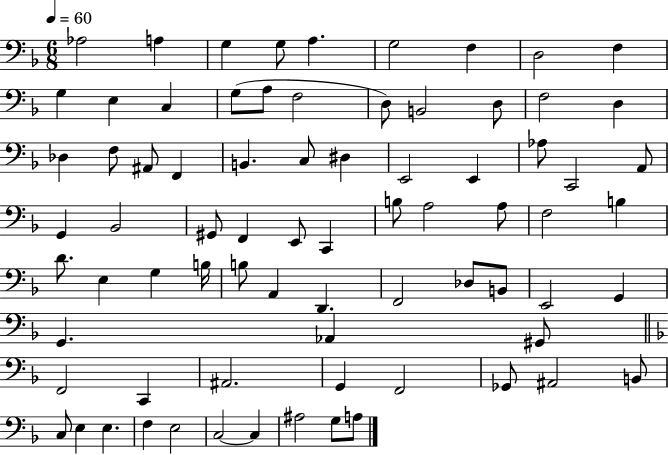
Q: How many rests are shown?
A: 0